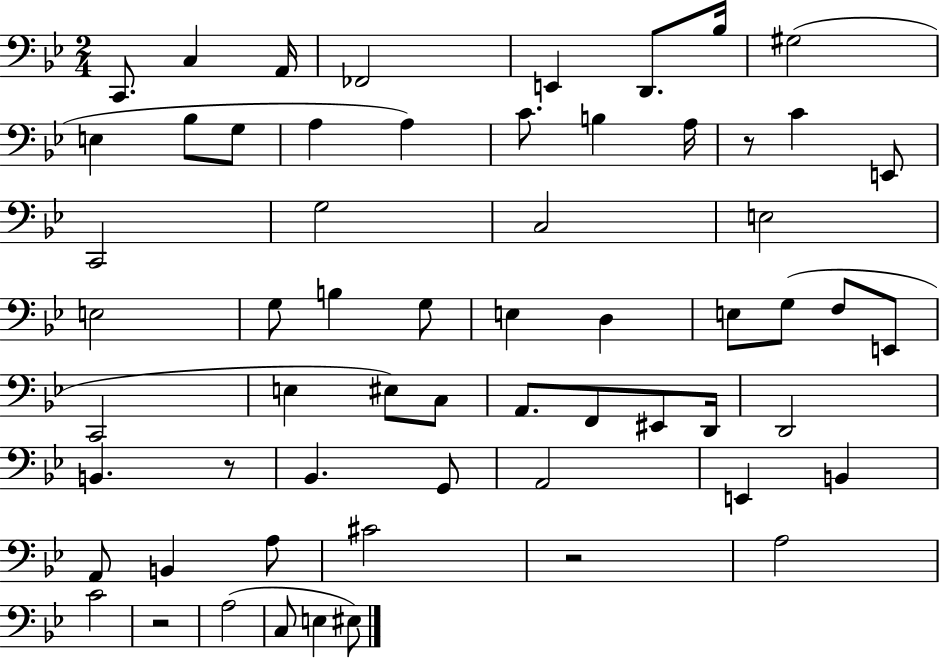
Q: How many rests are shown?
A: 4